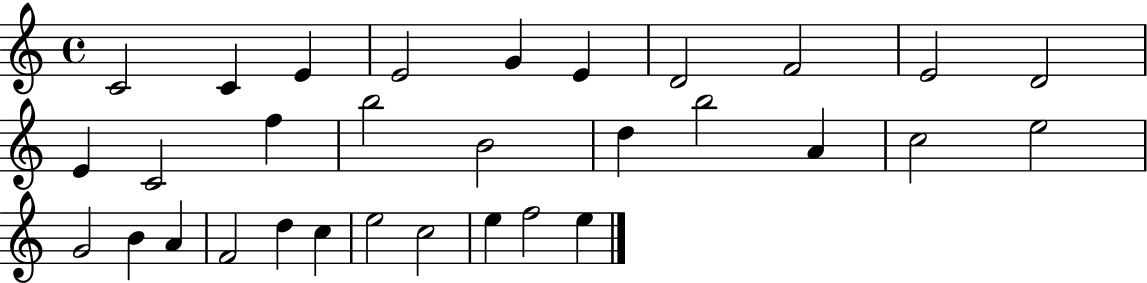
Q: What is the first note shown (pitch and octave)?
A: C4